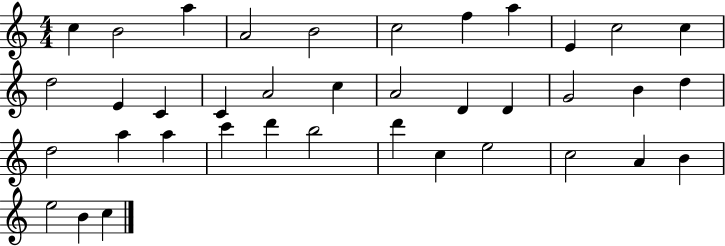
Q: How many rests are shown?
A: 0